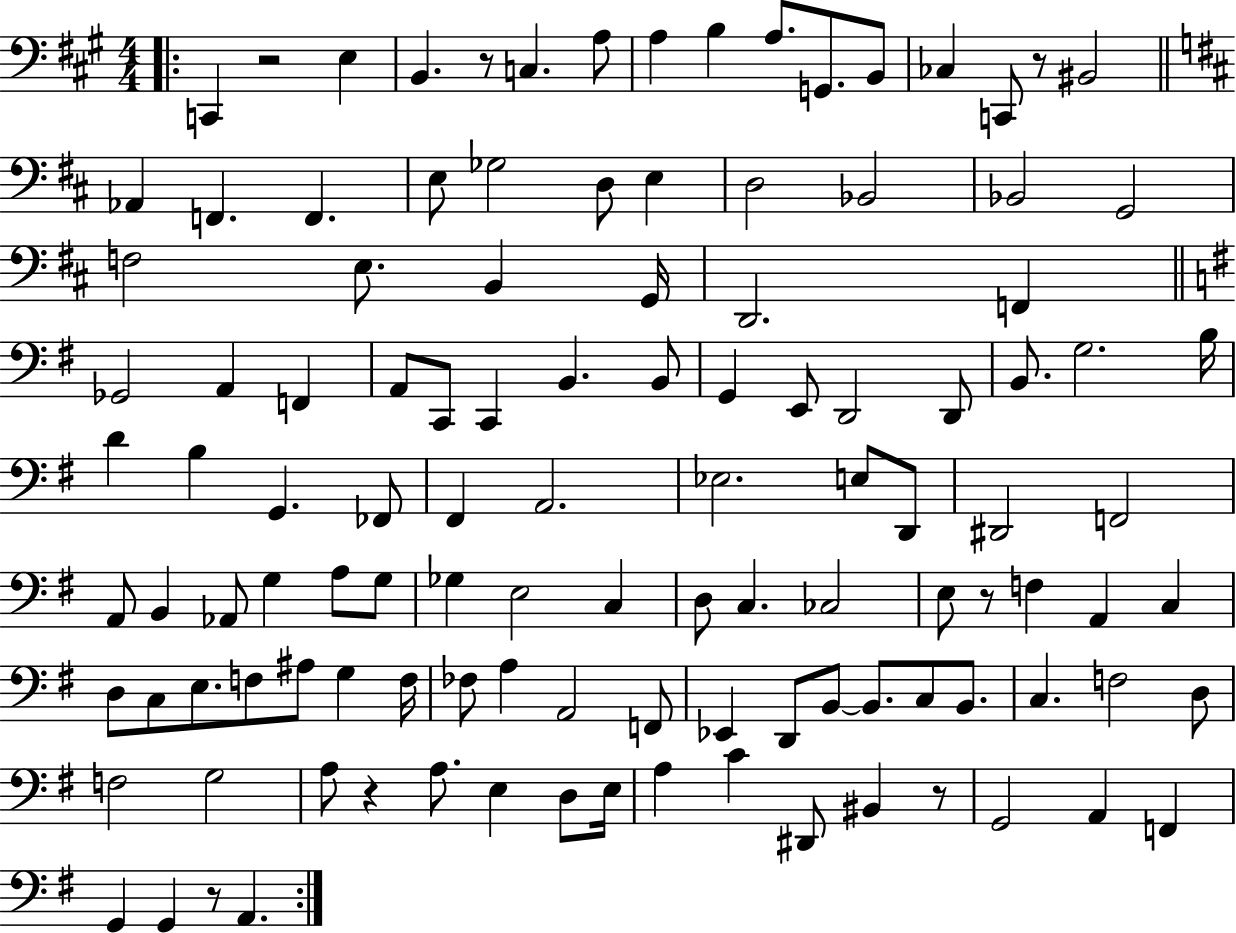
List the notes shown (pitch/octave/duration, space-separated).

C2/q R/h E3/q B2/q. R/e C3/q. A3/e A3/q B3/q A3/e. G2/e. B2/e Cb3/q C2/e R/e B#2/h Ab2/q F2/q. F2/q. E3/e Gb3/h D3/e E3/q D3/h Bb2/h Bb2/h G2/h F3/h E3/e. B2/q G2/s D2/h. F2/q Gb2/h A2/q F2/q A2/e C2/e C2/q B2/q. B2/e G2/q E2/e D2/h D2/e B2/e. G3/h. B3/s D4/q B3/q G2/q. Fb2/e F#2/q A2/h. Eb3/h. E3/e D2/e D#2/h F2/h A2/e B2/q Ab2/e G3/q A3/e G3/e Gb3/q E3/h C3/q D3/e C3/q. Cb3/h E3/e R/e F3/q A2/q C3/q D3/e C3/e E3/e. F3/e A#3/e G3/q F3/s Fb3/e A3/q A2/h F2/e Eb2/q D2/e B2/e B2/e. C3/e B2/e. C3/q. F3/h D3/e F3/h G3/h A3/e R/q A3/e. E3/q D3/e E3/s A3/q C4/q D#2/e B#2/q R/e G2/h A2/q F2/q G2/q G2/q R/e A2/q.